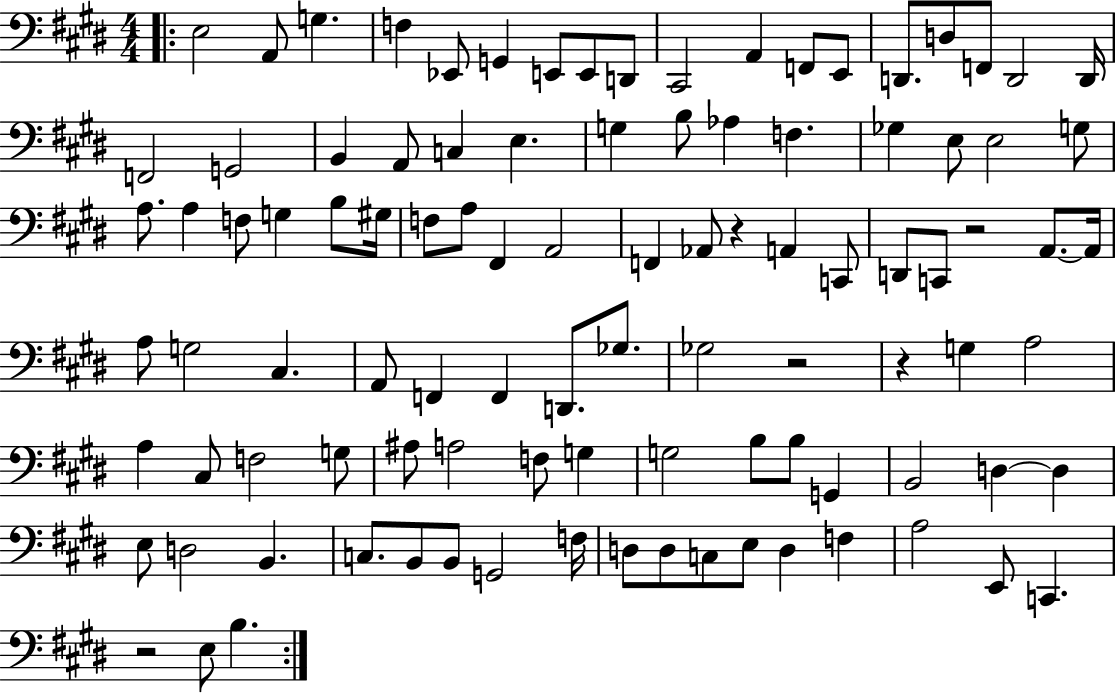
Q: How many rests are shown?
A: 5